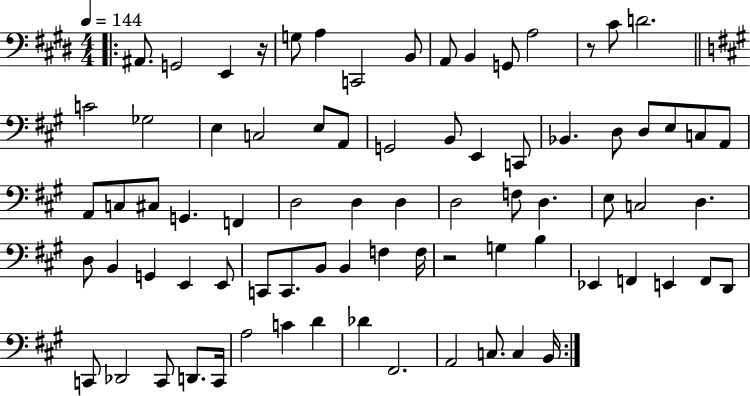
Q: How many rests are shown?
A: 3